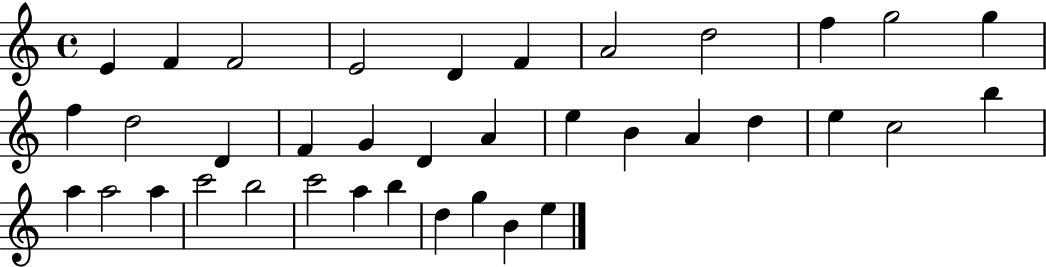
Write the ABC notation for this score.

X:1
T:
M:C
L:1/8
K:C
E2 F2 F4 | E4 D2 F2 | A4 d4 | f2 g4 g2 |
f2 d4 D2 | F2 G2 D2 A2 | e2 B2 A2 d2 | e2 c4 b2 |
a2 a4 a2 | c'4 b4 | c'4 a2 b2 | d2 g2 B2 e2 |]